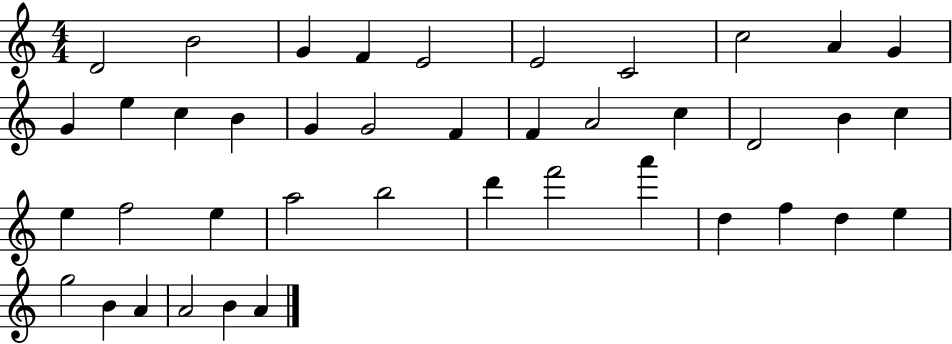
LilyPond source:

{
  \clef treble
  \numericTimeSignature
  \time 4/4
  \key c \major
  d'2 b'2 | g'4 f'4 e'2 | e'2 c'2 | c''2 a'4 g'4 | \break g'4 e''4 c''4 b'4 | g'4 g'2 f'4 | f'4 a'2 c''4 | d'2 b'4 c''4 | \break e''4 f''2 e''4 | a''2 b''2 | d'''4 f'''2 a'''4 | d''4 f''4 d''4 e''4 | \break g''2 b'4 a'4 | a'2 b'4 a'4 | \bar "|."
}